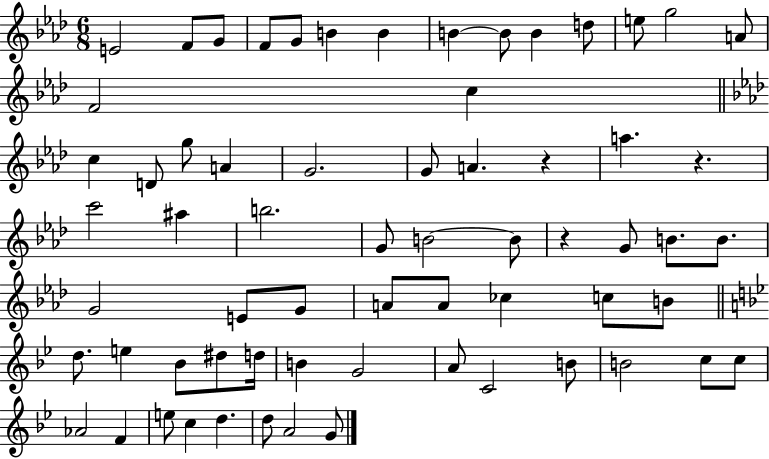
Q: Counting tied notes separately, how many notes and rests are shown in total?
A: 65